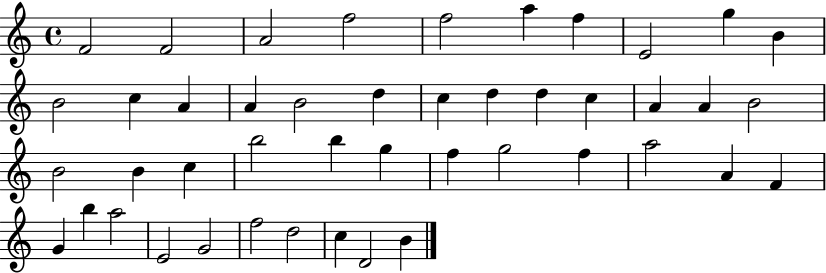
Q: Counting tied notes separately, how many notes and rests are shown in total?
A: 45